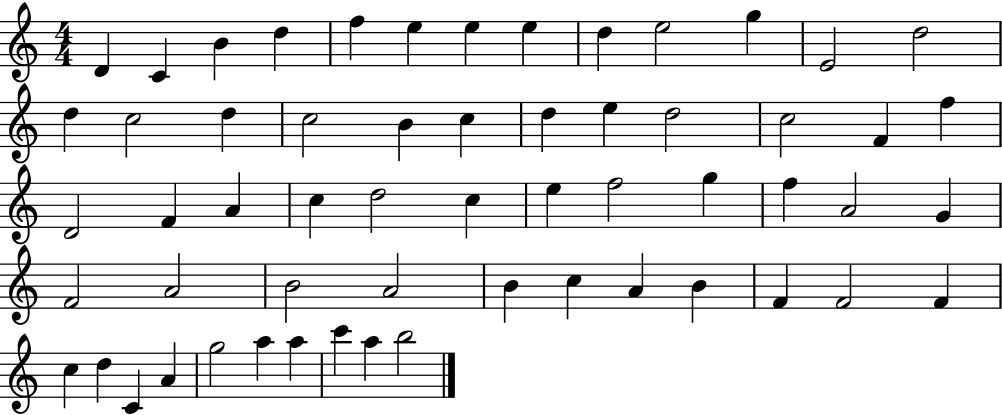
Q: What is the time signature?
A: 4/4